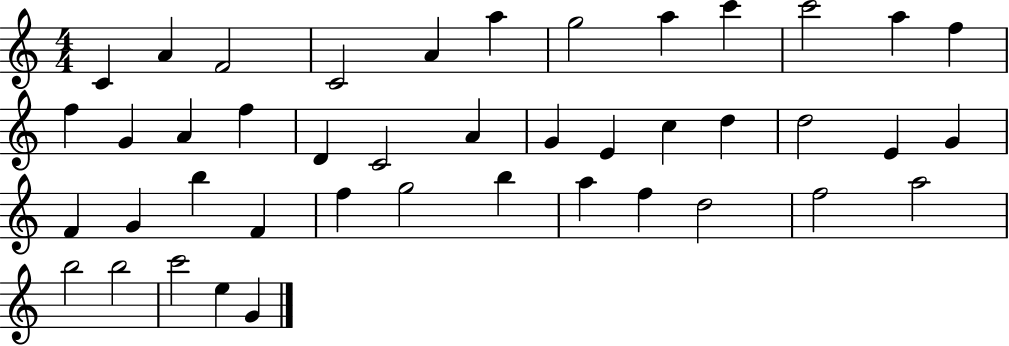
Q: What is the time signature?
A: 4/4